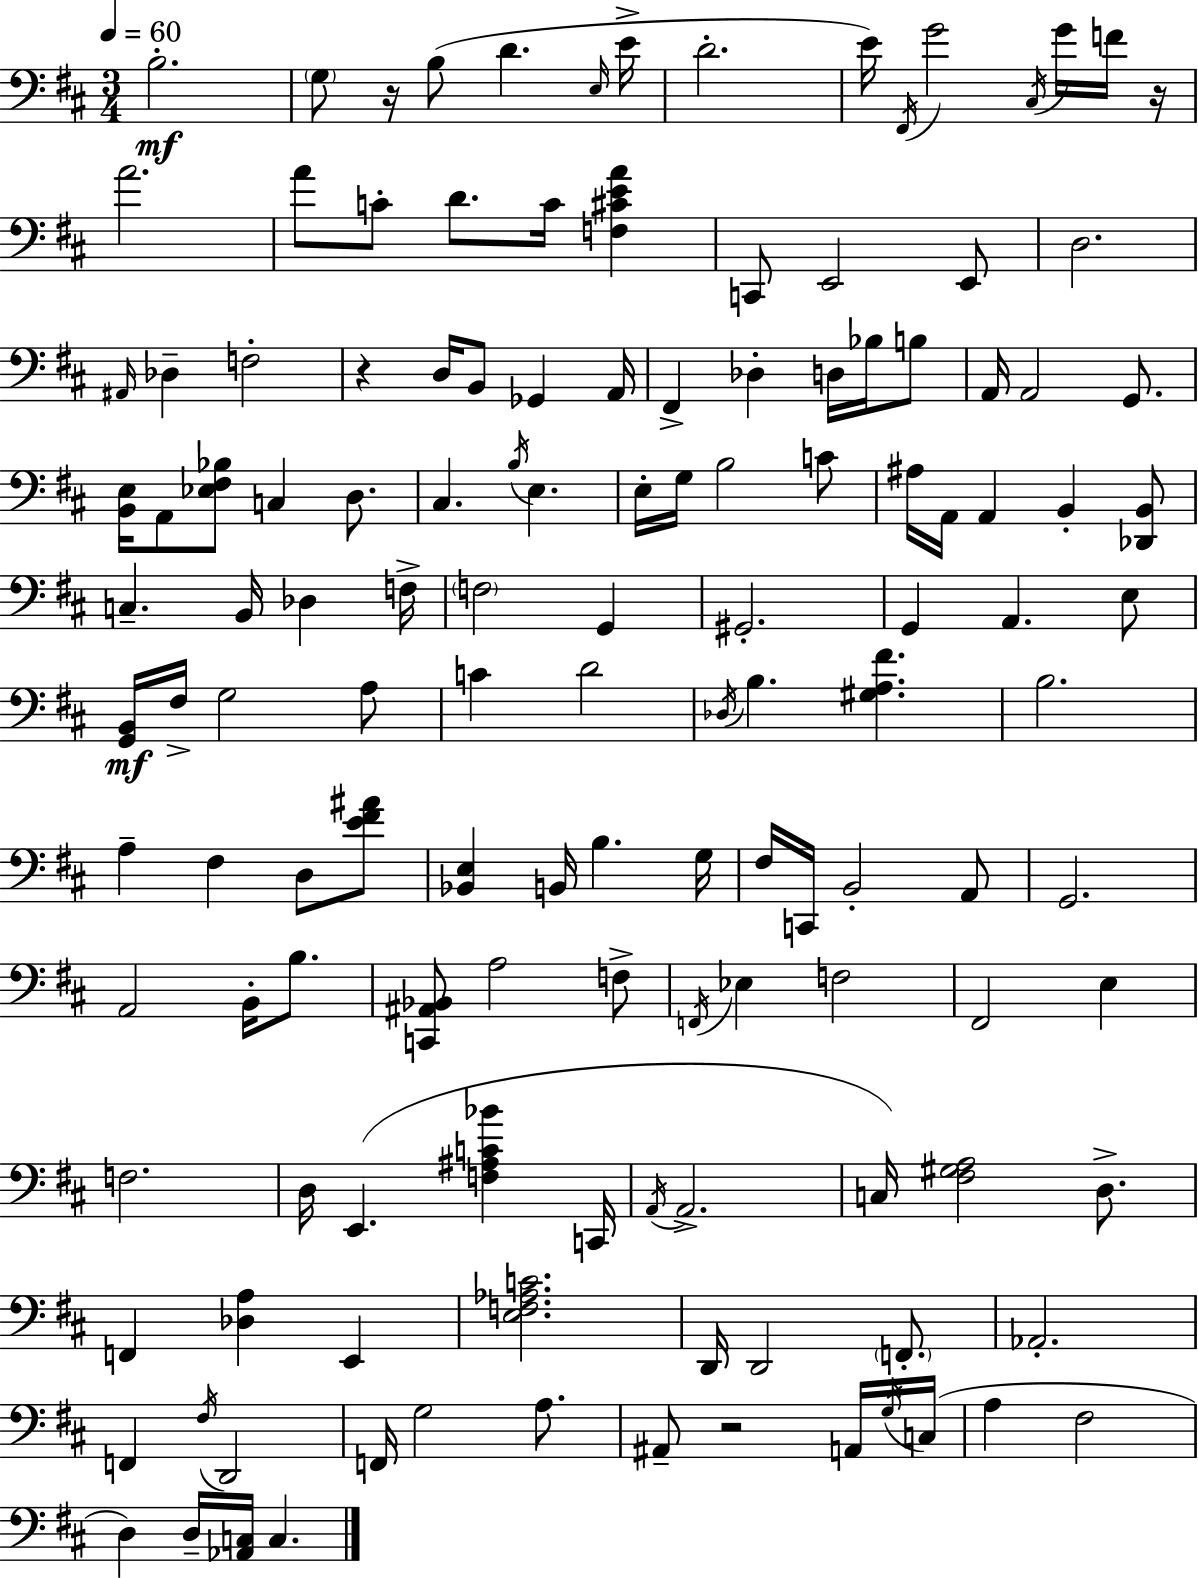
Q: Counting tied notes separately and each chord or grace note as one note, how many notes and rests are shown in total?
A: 137